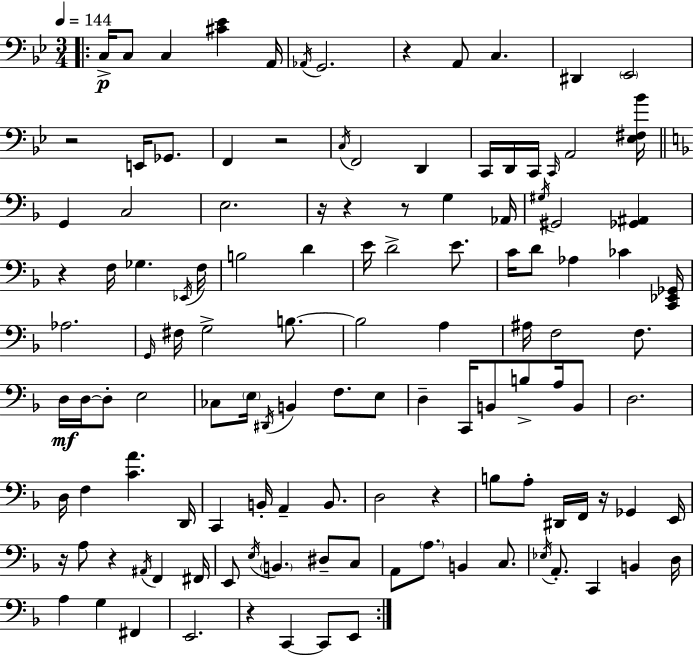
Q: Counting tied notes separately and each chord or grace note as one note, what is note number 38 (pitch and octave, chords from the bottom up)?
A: E4